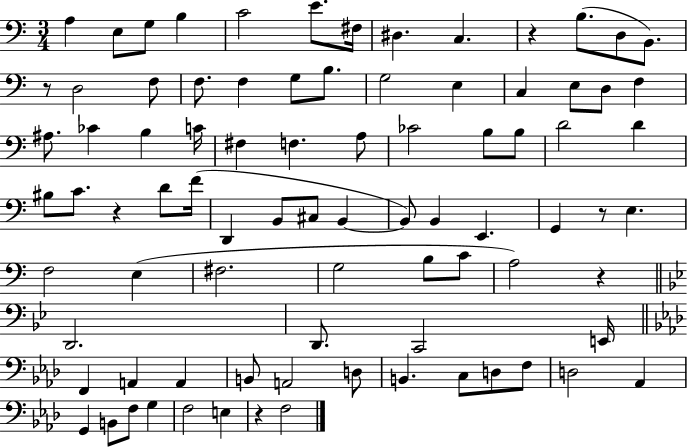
{
  \clef bass
  \numericTimeSignature
  \time 3/4
  \key c \major
  a4 e8 g8 b4 | c'2 e'8. fis16 | dis4. c4. | r4 b8.( d8 b,8.) | \break r8 d2 f8 | f8. f4 g8 b8. | g2 e4 | c4 e8 d8 f4 | \break ais8. ces'4 b4 c'16 | fis4 f4. a8 | ces'2 b8 b8 | d'2 d'4 | \break bis8 c'8. r4 d'8 f'16( | d,4 b,8 cis8 b,4~ | b,8) b,4 e,4. | g,4 r8 e4. | \break f2 e4( | fis2. | g2 b8 c'8 | a2) r4 | \break \bar "||" \break \key g \minor d,2. | d,8. c,2 e,16 | \bar "||" \break \key aes \major f,4 a,4 a,4 | b,8 a,2 d8 | b,4. c8 d8 f8 | d2 aes,4 | \break g,4 b,8 f8 g4 | f2 e4 | r4 f2 | \bar "|."
}